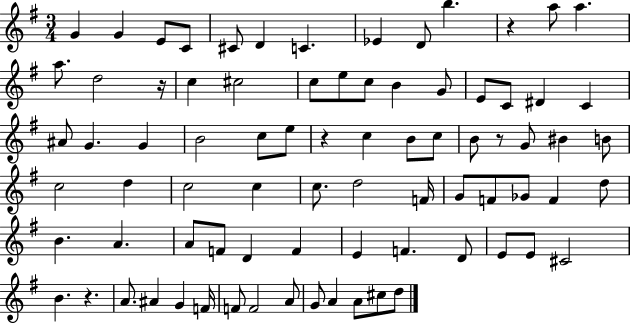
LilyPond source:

{
  \clef treble
  \numericTimeSignature
  \time 3/4
  \key g \major
  g'4 g'4 e'8 c'8 | cis'8 d'4 c'4. | ees'4 d'8 b''4. | r4 a''8 a''4. | \break a''8. d''2 r16 | c''4 cis''2 | c''8 e''8 c''8 b'4 g'8 | e'8 c'8 dis'4 c'4 | \break ais'8 g'4. g'4 | b'2 c''8 e''8 | r4 c''4 b'8 c''8 | b'8 r8 g'8 bis'4 b'8 | \break c''2 d''4 | c''2 c''4 | c''8. d''2 f'16 | g'8 f'8 ges'8 f'4 d''8 | \break b'4. a'4. | a'8 f'8 d'4 f'4 | e'4 f'4. d'8 | e'8 e'8 cis'2 | \break b'4. r4. | a'8. ais'4 g'4 f'16 | f'8 f'2 a'8 | g'8 a'4 a'8 cis''8 d''8 | \break \bar "|."
}